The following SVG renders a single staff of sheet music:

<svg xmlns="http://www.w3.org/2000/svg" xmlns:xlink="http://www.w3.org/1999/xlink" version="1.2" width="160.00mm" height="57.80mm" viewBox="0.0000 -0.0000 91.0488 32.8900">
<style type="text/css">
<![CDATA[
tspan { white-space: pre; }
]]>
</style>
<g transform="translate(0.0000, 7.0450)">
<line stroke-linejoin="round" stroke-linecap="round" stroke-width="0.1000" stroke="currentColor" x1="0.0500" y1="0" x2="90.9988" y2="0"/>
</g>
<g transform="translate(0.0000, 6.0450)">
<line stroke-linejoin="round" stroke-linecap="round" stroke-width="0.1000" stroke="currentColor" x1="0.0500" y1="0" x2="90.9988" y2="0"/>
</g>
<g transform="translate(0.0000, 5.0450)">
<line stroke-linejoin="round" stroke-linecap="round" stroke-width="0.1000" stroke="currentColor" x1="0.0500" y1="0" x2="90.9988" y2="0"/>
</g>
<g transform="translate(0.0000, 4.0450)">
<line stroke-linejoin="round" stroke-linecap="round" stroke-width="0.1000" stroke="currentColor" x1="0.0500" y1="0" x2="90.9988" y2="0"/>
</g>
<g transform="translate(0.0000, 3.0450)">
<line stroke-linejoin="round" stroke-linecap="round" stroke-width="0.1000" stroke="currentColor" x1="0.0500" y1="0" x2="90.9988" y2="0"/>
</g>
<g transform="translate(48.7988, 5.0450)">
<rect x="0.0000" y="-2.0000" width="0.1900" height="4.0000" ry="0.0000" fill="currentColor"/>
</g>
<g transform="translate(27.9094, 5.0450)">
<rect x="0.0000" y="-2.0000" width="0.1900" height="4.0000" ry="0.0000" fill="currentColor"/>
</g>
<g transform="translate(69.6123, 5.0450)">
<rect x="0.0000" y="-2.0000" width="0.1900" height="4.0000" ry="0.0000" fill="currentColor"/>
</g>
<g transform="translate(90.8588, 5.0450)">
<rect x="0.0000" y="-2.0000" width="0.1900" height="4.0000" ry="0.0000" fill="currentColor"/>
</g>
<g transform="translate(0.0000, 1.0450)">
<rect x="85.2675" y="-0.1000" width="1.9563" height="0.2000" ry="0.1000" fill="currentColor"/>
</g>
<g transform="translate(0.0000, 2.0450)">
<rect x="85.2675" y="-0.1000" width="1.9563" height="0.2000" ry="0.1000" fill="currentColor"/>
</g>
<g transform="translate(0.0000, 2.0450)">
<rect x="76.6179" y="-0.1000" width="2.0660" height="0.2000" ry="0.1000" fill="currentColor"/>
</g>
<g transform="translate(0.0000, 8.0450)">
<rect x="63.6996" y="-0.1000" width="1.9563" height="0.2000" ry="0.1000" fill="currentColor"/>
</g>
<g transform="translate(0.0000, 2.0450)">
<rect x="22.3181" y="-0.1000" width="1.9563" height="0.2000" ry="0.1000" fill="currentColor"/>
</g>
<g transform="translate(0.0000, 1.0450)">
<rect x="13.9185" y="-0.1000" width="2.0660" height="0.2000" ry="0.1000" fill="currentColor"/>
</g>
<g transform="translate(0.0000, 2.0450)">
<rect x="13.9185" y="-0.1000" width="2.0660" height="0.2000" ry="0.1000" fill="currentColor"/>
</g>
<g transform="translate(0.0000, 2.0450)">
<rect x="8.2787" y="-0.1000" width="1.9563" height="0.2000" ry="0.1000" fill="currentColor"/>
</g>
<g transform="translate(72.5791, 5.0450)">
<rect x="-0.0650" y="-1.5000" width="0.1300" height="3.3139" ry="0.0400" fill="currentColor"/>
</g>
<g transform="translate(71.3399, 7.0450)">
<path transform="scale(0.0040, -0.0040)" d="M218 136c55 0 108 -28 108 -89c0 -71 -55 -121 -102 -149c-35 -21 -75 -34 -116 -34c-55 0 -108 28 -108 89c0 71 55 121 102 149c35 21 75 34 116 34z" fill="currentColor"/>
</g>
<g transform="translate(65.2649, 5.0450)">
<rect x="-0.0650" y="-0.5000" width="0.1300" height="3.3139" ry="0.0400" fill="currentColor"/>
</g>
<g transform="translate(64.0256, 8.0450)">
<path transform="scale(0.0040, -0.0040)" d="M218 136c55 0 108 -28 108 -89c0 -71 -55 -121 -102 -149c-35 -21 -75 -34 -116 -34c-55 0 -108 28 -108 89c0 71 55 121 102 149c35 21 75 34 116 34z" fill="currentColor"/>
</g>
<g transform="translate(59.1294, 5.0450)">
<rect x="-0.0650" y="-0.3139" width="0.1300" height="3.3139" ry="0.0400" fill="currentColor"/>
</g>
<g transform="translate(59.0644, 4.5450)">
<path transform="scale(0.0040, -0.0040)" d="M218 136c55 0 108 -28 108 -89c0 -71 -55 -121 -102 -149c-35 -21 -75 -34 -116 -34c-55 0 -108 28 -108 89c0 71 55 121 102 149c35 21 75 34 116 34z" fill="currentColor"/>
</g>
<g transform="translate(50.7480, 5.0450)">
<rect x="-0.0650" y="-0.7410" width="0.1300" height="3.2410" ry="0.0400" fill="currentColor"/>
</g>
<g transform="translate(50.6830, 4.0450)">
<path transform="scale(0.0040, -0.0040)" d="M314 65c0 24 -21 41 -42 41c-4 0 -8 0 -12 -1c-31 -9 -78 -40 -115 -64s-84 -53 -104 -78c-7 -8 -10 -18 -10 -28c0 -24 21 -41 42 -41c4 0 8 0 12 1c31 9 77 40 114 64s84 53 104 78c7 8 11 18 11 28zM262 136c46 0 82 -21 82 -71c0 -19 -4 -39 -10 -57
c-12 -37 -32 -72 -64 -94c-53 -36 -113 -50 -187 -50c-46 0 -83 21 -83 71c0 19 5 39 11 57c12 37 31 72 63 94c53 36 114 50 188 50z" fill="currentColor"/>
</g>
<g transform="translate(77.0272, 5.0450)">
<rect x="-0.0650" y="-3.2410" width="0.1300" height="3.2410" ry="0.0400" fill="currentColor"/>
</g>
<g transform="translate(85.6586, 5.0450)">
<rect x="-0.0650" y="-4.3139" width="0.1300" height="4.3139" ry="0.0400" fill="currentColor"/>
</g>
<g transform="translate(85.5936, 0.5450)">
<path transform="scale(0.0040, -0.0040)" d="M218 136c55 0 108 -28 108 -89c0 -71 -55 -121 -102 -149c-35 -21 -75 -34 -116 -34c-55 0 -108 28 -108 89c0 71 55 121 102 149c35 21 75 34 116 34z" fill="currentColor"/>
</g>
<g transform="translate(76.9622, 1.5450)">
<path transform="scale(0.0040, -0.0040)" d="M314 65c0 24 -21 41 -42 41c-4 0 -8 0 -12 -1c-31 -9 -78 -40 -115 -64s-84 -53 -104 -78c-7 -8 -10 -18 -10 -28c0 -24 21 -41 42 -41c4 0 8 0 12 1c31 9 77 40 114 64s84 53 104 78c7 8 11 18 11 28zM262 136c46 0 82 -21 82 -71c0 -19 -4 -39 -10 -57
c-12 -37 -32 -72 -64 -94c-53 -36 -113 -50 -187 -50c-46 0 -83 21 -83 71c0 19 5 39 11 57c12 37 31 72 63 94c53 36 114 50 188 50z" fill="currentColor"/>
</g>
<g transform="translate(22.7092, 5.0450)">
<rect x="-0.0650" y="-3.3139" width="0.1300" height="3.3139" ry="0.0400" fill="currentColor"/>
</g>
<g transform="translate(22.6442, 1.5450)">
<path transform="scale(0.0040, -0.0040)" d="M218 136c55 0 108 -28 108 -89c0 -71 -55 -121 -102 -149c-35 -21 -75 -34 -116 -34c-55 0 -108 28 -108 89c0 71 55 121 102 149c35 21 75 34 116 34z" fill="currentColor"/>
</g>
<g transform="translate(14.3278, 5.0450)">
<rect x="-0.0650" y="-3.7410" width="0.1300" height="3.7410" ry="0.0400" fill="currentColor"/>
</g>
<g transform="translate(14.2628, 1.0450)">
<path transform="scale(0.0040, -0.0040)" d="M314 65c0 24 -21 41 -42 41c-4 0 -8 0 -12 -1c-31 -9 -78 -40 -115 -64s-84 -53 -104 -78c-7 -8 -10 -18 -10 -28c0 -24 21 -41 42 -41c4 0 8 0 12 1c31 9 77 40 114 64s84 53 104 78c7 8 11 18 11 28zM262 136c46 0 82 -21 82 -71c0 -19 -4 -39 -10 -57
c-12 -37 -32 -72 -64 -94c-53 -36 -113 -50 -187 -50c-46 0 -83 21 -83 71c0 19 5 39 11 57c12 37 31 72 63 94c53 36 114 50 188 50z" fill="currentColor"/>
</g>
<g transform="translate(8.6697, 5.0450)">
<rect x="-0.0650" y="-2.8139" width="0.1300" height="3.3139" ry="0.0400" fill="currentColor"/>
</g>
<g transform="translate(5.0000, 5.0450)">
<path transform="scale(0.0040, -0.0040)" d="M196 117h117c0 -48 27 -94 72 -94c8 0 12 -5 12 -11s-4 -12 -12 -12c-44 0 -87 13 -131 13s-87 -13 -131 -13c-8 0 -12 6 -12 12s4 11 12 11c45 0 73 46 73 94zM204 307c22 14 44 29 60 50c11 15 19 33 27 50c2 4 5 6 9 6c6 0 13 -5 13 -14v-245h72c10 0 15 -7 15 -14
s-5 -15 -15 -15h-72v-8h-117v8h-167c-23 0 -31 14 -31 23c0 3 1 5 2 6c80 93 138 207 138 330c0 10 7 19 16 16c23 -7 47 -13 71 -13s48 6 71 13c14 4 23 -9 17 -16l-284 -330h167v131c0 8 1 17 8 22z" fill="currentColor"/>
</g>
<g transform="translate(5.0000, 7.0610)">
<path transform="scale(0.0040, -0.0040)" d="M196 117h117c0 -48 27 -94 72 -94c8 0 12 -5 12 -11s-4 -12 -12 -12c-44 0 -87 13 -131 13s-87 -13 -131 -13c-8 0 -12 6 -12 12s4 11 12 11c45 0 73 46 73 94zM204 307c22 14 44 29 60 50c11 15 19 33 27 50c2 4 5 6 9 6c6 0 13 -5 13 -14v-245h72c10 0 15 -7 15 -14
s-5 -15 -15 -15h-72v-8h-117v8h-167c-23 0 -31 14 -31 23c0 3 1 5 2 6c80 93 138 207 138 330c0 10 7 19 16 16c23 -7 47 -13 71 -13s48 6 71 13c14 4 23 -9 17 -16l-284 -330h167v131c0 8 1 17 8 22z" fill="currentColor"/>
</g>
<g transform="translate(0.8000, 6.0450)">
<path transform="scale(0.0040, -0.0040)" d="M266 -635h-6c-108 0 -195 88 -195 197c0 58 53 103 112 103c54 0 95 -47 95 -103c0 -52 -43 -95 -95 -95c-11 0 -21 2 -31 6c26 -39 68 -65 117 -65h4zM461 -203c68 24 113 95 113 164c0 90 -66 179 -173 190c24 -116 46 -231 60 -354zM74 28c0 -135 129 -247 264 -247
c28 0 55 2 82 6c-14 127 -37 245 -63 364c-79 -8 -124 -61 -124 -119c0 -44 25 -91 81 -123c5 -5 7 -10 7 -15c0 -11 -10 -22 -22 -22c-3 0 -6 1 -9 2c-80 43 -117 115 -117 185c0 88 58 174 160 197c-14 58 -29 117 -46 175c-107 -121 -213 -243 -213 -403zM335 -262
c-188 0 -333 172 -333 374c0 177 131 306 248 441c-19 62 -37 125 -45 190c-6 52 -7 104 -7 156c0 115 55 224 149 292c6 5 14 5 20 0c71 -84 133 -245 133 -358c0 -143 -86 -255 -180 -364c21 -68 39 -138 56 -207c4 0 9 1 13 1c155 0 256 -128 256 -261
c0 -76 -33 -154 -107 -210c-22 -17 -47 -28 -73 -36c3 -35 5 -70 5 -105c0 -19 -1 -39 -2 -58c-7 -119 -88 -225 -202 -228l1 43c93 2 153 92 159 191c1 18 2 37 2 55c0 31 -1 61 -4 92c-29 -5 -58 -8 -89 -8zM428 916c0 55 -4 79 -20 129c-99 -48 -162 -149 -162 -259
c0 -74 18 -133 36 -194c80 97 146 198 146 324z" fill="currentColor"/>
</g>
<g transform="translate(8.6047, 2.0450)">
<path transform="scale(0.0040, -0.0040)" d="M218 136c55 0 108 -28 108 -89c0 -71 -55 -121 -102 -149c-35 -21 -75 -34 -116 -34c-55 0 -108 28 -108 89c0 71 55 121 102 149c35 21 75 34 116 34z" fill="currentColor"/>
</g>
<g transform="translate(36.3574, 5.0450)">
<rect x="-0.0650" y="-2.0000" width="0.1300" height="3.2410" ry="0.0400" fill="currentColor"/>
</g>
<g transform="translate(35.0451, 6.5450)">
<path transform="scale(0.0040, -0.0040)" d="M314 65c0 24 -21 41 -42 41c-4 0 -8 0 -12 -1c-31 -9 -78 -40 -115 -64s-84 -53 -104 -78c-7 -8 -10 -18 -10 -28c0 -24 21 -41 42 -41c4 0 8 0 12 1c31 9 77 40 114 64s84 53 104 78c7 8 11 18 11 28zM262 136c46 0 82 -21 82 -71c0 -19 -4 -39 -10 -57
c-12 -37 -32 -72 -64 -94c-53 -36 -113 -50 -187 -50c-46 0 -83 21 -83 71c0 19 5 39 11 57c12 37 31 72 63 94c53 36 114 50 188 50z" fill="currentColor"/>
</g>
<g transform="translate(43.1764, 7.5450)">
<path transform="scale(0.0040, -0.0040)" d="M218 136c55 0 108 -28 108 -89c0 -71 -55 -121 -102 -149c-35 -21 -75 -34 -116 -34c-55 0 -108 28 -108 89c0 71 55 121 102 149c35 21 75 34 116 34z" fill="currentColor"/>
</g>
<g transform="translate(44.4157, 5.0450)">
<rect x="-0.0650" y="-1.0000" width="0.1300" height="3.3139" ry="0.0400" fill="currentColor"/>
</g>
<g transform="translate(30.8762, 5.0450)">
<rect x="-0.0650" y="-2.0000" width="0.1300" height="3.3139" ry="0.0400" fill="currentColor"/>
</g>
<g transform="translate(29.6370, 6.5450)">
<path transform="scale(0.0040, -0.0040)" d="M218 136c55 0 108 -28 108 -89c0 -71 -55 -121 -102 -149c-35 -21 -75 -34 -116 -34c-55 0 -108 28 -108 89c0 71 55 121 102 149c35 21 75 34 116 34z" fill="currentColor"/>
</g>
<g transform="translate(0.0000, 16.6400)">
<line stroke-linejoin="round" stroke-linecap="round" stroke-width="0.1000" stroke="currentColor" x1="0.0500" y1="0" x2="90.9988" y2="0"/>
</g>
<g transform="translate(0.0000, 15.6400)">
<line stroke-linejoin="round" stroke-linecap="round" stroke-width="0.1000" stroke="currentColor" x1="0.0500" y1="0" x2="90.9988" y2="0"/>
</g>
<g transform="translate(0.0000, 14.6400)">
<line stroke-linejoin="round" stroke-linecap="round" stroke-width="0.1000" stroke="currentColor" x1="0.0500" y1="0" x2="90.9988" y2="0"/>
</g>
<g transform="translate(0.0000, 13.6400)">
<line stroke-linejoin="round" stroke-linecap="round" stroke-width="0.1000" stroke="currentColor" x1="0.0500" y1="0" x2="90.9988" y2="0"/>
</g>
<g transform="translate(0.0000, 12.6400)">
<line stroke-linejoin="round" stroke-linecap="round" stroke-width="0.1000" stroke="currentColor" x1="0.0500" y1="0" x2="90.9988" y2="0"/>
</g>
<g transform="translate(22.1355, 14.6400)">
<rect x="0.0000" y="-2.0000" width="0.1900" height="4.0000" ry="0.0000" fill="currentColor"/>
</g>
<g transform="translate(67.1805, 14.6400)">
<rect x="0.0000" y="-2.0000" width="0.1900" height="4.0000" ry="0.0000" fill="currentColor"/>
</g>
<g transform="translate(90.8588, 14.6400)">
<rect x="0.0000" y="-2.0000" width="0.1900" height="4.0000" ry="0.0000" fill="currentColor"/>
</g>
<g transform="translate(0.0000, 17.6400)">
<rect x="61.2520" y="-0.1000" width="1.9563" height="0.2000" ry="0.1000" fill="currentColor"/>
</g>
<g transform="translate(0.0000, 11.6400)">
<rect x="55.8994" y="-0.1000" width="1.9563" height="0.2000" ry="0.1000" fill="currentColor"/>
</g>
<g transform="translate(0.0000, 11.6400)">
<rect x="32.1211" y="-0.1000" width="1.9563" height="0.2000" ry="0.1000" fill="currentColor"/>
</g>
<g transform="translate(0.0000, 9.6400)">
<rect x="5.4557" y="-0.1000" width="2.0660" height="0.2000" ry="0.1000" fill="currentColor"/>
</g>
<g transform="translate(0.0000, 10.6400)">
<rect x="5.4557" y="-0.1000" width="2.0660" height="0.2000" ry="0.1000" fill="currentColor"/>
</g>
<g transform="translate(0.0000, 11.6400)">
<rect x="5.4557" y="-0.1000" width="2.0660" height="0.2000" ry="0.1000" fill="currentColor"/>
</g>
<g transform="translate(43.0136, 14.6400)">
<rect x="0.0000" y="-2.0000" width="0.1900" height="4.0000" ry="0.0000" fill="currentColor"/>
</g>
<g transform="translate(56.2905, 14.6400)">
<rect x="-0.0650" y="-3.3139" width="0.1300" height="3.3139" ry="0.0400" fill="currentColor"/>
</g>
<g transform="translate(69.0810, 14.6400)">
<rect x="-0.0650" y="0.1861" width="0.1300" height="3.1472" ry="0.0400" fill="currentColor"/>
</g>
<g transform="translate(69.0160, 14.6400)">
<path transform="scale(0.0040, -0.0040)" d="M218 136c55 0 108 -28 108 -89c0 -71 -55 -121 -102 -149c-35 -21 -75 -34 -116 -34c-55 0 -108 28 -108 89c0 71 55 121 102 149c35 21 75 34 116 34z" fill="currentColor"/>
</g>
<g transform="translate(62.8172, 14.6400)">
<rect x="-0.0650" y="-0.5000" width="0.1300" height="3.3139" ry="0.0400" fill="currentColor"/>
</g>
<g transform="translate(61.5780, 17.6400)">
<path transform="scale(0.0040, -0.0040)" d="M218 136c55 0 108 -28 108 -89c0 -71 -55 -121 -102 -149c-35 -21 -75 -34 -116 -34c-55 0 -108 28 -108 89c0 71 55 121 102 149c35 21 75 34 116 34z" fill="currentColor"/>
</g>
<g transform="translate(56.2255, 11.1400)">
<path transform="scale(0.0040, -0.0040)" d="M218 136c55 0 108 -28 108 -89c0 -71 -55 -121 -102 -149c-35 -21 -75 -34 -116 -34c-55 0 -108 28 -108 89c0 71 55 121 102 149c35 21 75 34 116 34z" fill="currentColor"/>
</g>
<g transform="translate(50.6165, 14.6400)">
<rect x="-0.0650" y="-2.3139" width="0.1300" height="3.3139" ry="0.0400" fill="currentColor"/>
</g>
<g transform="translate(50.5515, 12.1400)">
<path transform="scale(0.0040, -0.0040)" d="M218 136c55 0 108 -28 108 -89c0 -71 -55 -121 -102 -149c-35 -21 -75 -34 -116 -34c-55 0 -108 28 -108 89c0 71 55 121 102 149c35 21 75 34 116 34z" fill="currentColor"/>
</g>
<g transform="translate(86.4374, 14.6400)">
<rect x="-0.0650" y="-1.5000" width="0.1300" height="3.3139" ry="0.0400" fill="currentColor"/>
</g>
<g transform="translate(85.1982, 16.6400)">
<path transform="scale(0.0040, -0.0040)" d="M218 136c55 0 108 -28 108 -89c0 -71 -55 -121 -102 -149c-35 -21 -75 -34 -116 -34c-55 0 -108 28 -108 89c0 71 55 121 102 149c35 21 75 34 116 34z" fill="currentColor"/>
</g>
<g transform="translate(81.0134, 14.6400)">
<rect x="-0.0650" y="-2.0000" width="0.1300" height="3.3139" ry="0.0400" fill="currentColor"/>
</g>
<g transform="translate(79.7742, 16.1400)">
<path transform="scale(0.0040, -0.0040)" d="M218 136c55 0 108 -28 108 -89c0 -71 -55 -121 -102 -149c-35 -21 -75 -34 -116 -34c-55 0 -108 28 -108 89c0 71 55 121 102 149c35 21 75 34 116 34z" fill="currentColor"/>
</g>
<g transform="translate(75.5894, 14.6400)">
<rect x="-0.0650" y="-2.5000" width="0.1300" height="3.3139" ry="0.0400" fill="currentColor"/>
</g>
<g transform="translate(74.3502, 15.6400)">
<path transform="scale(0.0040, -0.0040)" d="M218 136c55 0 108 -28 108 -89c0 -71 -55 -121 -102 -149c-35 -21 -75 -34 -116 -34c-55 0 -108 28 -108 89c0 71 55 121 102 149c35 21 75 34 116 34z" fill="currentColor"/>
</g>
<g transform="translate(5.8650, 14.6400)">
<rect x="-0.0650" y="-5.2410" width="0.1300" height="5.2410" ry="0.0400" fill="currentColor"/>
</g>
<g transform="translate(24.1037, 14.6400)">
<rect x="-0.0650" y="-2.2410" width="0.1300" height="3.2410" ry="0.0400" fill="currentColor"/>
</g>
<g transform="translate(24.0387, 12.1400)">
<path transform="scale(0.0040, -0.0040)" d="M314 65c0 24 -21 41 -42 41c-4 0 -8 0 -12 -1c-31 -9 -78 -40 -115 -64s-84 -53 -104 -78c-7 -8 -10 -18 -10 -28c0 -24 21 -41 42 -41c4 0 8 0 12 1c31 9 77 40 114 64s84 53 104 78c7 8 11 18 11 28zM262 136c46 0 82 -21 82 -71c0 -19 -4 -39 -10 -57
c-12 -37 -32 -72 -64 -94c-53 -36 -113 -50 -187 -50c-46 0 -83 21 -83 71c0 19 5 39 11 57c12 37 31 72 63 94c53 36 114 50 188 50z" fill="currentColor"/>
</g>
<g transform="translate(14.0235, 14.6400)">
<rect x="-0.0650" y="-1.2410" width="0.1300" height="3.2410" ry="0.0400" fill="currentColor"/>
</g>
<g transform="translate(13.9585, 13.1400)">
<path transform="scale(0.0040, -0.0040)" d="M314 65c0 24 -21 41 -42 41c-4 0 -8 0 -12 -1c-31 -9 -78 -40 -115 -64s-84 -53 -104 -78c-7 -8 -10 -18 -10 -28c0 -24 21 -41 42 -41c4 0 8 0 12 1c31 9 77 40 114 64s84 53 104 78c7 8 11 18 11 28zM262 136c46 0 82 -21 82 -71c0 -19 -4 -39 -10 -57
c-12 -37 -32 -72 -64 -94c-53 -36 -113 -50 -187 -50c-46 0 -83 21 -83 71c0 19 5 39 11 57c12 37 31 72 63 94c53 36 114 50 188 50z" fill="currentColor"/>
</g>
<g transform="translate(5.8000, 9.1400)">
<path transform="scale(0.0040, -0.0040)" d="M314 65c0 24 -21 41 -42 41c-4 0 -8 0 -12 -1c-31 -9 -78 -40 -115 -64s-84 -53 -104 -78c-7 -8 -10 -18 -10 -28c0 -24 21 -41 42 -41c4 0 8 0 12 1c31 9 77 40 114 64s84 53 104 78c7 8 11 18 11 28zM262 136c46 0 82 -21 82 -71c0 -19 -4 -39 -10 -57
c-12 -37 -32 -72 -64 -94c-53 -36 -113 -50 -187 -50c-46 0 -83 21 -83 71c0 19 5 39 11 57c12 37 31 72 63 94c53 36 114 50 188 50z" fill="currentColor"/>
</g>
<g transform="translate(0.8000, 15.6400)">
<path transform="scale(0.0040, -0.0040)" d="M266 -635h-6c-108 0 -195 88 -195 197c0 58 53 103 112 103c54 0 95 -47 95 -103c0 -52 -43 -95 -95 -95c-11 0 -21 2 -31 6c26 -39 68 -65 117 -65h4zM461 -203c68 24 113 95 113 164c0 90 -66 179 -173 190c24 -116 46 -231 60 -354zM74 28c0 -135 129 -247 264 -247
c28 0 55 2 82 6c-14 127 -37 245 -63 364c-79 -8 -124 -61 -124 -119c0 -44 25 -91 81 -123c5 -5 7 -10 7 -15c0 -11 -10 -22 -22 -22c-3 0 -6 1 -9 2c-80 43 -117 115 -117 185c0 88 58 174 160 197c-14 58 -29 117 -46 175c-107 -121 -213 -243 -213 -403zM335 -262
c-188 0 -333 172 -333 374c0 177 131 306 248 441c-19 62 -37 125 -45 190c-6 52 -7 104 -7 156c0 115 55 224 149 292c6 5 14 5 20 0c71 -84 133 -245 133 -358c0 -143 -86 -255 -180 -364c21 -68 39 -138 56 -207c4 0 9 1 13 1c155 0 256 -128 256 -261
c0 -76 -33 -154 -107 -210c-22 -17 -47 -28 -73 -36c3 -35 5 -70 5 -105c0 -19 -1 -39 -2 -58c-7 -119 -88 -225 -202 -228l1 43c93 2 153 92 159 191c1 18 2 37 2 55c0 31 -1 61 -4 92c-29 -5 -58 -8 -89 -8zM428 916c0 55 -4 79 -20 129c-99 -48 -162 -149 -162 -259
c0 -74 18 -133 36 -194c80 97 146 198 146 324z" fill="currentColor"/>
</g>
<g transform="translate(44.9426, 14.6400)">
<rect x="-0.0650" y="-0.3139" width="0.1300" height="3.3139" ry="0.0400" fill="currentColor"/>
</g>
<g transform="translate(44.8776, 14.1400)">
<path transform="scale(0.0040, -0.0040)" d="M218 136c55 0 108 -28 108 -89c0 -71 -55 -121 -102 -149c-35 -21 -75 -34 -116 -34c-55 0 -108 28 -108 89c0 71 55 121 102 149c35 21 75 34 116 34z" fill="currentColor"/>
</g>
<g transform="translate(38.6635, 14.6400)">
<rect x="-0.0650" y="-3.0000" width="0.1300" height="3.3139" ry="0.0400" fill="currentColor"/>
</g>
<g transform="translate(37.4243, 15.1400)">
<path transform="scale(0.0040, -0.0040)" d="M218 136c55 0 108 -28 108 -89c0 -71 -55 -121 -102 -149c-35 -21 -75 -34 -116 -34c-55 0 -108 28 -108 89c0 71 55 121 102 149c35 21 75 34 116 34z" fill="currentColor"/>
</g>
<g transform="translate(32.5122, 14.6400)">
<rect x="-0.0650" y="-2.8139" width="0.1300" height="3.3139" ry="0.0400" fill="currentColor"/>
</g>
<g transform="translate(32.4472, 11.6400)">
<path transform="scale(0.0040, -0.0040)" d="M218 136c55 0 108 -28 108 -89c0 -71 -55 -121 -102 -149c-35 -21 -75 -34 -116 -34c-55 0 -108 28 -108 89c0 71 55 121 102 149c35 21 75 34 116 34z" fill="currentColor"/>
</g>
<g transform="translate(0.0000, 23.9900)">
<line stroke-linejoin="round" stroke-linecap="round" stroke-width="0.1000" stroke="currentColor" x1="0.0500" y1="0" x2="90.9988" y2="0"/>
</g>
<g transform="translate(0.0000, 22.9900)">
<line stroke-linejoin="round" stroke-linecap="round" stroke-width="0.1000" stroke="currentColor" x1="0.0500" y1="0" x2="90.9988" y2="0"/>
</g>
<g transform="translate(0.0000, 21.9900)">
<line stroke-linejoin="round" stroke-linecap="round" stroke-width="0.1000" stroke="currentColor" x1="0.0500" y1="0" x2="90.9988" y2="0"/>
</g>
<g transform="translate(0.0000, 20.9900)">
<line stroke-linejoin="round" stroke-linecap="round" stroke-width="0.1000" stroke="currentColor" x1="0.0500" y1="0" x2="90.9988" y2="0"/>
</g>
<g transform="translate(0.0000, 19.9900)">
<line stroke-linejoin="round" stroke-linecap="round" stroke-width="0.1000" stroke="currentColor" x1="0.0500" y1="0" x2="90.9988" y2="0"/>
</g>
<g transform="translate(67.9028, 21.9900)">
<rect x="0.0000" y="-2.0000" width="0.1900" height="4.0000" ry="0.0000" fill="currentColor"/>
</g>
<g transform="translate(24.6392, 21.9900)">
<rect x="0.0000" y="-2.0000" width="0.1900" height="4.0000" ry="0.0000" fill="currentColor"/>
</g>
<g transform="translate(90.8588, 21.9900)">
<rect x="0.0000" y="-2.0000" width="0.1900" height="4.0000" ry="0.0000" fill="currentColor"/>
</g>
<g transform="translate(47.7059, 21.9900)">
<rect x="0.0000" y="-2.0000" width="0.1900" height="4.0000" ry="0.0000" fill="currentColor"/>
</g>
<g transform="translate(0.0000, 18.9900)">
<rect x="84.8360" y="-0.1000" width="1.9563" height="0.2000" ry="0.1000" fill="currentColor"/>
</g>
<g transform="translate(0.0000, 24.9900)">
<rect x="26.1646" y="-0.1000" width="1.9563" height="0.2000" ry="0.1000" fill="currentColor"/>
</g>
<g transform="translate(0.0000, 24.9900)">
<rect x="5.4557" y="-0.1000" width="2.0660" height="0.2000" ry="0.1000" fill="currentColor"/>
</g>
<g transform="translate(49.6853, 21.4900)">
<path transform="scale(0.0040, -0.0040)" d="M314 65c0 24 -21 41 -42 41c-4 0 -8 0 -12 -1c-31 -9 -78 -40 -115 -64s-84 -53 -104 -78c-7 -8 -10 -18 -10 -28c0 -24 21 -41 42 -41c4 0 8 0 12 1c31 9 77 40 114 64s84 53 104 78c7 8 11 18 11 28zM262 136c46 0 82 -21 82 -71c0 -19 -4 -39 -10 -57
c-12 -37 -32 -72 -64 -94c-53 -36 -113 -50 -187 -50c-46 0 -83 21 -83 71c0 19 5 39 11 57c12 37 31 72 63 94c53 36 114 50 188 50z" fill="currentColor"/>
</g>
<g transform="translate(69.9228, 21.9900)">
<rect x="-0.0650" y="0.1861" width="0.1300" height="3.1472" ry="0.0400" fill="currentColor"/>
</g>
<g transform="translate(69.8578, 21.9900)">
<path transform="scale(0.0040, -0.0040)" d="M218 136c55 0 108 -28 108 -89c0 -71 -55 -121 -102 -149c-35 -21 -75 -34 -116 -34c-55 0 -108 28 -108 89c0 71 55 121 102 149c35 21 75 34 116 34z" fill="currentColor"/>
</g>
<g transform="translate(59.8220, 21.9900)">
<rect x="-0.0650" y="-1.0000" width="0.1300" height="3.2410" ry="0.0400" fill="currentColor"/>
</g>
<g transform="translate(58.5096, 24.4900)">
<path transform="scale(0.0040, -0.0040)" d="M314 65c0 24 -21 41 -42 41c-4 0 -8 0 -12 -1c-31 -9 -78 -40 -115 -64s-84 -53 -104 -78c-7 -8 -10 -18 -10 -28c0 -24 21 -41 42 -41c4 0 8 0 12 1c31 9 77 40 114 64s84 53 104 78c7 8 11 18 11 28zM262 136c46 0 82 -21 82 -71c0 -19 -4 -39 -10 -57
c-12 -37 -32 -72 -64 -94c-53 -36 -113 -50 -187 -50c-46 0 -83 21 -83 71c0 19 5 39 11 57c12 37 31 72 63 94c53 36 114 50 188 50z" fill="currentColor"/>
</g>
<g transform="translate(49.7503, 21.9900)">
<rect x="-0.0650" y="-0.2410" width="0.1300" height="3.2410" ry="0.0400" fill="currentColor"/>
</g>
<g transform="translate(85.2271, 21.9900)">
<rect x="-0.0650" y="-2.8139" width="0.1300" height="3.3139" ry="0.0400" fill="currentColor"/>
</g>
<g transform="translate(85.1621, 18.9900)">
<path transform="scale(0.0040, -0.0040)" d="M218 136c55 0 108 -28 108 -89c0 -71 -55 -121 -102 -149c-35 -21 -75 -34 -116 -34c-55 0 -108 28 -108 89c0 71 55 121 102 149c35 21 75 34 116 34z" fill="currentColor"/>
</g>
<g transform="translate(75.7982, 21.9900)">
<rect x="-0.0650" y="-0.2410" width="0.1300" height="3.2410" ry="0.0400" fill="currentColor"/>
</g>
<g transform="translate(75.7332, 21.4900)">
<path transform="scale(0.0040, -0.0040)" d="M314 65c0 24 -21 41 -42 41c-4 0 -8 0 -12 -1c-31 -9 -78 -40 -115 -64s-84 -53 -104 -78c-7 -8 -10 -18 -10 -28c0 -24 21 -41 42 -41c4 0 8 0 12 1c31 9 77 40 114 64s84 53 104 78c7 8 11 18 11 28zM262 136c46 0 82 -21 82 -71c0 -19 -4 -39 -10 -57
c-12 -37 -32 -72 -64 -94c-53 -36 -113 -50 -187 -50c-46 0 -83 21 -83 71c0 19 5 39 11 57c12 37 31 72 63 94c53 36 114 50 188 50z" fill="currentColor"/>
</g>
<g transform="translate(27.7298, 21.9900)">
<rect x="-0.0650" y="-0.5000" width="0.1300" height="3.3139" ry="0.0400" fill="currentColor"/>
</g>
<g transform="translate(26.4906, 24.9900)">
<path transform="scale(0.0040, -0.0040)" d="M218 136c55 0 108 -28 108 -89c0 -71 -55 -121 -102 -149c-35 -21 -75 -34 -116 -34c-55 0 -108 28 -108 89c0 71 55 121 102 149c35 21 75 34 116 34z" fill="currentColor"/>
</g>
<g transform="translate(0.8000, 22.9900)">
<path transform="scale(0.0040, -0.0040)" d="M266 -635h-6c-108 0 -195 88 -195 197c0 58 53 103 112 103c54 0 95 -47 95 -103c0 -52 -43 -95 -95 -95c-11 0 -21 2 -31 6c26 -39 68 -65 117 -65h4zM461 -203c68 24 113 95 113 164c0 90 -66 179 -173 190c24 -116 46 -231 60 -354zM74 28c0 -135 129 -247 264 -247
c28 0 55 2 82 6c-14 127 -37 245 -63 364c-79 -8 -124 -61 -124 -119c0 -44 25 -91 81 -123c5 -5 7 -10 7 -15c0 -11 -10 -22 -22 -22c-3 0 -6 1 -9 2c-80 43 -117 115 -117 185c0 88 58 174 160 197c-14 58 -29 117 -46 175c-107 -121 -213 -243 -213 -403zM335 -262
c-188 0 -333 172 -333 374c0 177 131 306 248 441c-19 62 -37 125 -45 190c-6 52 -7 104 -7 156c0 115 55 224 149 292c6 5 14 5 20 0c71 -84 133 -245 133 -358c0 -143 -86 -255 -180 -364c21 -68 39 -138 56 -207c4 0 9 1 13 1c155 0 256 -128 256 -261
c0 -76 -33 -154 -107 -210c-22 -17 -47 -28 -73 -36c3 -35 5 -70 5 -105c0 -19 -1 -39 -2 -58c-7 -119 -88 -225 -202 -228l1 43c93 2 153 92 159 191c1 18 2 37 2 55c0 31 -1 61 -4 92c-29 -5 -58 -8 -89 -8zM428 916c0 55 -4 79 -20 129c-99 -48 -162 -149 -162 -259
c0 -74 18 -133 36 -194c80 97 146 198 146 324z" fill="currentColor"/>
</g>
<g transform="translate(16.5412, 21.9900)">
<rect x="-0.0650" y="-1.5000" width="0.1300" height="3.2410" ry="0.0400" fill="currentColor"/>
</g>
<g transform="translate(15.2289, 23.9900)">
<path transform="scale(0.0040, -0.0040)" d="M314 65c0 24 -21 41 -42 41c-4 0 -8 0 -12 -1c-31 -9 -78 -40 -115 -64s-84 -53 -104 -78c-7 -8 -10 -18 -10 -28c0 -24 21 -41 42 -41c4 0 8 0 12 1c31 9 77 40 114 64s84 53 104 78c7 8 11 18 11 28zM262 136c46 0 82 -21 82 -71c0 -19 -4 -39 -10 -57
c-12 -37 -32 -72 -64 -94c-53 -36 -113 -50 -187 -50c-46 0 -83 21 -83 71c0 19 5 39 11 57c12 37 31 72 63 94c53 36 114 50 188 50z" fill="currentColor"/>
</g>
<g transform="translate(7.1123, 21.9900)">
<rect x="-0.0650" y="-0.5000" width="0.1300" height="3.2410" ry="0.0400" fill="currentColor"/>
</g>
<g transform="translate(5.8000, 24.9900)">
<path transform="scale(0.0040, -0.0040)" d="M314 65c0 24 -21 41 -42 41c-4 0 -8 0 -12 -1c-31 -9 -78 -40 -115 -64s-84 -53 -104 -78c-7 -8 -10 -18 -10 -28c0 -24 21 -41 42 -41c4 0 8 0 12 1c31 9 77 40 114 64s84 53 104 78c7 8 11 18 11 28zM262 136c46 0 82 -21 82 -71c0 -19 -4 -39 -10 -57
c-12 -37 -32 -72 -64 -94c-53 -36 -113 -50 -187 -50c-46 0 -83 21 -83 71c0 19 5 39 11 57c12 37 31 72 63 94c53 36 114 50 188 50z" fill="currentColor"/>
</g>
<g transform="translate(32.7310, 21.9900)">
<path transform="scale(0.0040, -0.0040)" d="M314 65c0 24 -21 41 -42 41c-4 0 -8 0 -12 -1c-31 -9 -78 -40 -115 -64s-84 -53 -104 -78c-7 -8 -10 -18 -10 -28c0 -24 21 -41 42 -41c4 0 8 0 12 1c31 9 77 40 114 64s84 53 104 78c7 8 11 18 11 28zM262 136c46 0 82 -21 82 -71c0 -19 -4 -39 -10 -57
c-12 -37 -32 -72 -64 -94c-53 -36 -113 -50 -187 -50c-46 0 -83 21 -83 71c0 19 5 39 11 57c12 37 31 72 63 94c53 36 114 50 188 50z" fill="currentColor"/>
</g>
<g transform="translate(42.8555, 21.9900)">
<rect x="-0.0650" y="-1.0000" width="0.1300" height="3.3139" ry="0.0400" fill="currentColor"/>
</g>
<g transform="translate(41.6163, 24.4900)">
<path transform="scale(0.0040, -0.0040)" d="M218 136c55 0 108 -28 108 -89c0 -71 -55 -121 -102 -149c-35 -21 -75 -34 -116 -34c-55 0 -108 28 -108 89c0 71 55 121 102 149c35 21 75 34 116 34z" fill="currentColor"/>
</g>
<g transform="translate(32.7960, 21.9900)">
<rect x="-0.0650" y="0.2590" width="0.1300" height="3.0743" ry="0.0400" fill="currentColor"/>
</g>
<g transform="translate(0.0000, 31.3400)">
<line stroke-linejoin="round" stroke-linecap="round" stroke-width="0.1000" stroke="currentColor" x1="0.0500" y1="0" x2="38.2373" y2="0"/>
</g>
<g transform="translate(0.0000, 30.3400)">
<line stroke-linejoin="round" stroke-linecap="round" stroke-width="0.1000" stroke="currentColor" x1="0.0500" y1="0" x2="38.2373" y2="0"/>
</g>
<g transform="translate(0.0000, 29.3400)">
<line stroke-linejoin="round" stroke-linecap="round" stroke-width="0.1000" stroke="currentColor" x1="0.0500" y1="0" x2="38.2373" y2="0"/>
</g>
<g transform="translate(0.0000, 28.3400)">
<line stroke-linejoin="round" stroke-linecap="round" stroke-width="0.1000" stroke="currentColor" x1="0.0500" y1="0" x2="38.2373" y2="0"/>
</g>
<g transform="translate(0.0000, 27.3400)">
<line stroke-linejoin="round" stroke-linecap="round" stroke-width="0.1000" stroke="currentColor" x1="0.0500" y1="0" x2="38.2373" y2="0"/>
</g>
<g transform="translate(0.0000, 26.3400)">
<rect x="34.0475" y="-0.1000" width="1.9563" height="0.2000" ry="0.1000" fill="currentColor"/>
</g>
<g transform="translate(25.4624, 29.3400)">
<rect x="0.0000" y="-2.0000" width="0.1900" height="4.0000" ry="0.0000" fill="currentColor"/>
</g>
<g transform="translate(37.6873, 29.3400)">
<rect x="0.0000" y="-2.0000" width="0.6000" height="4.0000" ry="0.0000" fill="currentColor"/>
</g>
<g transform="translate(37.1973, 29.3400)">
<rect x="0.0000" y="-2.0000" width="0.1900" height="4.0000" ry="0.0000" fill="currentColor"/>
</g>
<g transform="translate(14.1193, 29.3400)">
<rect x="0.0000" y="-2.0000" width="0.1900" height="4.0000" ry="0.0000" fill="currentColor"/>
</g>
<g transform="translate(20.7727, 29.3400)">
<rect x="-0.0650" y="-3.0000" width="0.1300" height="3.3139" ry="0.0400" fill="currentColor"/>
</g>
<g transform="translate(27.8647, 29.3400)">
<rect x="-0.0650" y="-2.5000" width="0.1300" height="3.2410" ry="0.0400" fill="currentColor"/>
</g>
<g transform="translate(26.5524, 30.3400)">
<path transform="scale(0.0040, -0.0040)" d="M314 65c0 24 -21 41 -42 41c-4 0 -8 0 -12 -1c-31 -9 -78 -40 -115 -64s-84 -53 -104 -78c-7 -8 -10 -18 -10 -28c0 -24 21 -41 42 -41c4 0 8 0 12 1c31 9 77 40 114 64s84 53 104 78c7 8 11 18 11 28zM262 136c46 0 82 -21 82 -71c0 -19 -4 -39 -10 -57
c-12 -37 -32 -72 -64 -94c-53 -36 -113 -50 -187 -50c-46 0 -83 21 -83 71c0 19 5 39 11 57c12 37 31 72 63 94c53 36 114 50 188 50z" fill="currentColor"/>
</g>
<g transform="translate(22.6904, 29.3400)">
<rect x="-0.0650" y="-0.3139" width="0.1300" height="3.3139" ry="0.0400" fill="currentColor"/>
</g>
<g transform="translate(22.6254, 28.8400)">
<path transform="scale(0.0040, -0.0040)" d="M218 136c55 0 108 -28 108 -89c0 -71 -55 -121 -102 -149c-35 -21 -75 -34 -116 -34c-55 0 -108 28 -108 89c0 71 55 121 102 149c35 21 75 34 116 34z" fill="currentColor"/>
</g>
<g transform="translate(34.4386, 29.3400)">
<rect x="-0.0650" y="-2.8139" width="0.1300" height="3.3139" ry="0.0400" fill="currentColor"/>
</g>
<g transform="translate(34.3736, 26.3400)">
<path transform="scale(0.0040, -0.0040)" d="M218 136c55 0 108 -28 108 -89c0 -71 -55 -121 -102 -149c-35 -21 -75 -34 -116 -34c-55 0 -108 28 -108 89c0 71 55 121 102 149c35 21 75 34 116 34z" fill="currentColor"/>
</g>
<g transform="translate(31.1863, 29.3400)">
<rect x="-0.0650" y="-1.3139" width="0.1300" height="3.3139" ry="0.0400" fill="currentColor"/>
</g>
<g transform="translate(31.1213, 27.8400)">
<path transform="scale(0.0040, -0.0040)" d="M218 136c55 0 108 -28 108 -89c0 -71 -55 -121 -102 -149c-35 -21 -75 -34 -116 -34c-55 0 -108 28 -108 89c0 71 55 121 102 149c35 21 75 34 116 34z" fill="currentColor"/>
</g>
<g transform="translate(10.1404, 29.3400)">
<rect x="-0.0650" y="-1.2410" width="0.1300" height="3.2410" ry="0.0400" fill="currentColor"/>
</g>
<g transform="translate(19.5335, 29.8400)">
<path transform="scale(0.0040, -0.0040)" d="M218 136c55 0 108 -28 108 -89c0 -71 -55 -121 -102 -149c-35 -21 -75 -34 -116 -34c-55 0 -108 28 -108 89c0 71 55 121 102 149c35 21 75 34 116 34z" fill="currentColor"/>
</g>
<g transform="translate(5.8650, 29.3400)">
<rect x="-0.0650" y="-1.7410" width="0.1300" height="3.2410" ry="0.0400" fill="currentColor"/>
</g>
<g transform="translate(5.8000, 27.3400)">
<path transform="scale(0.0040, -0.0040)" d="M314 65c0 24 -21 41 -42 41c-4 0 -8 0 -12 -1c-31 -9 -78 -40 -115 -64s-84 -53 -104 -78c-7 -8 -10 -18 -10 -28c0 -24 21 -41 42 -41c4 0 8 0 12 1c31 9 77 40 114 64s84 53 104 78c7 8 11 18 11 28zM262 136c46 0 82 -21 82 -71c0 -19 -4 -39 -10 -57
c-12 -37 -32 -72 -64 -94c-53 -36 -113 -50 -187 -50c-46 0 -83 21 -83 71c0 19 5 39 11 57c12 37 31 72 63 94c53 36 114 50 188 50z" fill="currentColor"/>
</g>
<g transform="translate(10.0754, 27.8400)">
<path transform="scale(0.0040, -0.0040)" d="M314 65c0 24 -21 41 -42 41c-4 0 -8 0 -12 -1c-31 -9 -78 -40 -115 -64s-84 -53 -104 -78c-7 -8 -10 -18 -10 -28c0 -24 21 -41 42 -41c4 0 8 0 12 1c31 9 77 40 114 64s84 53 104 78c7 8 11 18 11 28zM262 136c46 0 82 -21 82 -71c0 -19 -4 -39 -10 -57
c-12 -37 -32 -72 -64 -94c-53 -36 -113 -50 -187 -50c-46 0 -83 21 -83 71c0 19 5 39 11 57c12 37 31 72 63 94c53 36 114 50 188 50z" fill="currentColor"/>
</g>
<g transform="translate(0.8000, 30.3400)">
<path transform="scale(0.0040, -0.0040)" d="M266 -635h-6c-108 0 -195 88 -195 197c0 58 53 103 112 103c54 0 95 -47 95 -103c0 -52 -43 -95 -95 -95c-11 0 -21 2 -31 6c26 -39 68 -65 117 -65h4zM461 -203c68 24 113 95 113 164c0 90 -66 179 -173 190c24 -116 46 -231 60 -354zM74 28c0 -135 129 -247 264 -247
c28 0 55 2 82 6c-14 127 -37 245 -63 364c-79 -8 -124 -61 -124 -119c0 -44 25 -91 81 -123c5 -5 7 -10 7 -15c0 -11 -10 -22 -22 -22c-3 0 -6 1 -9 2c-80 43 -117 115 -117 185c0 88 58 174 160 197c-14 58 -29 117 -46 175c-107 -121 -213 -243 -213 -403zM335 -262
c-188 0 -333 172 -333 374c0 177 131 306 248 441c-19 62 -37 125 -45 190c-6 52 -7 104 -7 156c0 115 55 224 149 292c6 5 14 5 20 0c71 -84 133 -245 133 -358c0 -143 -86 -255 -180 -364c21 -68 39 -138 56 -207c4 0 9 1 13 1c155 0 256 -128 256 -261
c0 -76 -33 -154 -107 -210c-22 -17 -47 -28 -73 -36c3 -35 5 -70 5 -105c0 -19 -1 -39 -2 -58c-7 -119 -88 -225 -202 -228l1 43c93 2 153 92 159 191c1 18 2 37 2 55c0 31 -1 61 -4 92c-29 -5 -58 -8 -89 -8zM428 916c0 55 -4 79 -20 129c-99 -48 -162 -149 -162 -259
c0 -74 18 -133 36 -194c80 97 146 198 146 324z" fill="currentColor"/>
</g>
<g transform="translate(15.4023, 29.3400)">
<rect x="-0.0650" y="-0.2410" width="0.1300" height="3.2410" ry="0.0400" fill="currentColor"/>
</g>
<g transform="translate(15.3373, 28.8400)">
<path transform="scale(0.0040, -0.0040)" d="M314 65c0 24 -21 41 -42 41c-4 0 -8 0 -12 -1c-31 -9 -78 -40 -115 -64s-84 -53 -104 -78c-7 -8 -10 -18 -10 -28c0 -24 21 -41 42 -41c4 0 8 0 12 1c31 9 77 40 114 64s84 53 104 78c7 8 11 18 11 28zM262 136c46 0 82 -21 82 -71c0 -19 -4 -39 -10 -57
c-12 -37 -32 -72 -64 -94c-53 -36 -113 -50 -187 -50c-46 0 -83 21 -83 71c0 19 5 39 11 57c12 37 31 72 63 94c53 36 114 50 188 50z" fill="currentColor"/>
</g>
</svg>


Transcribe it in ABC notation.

X:1
T:
M:4/4
L:1/8
K:C
a2 c'4 b2 | F2 F4 D2 | d4 c2 C2 | E2 b4 d'2 |
f'4 e4 | g4 a2 A2 | c2 g2 b2 C2 | B2 G2 F2 E2 |
C4 E4 | C2 B4 D2 | c4 D4 | B2 c4 a2 |
f4 e4 | c4 A2 c2 | G4 e2 a2 |]